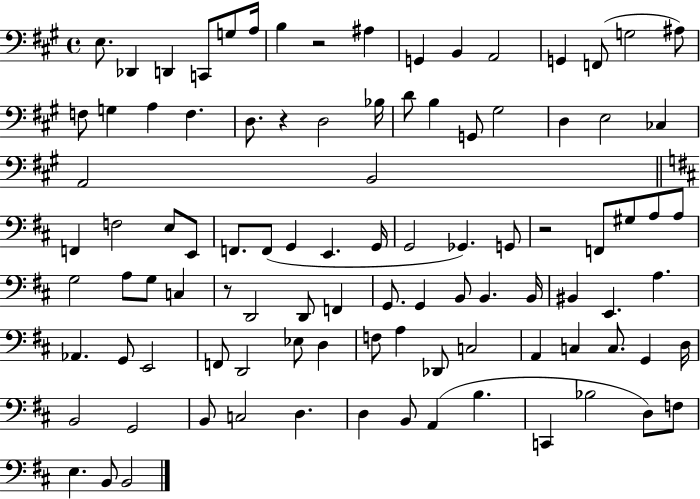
{
  \clef bass
  \time 4/4
  \defaultTimeSignature
  \key a \major
  e8. des,4 d,4 c,8 g8 a16 | b4 r2 ais4 | g,4 b,4 a,2 | g,4 f,8( g2 ais8) | \break f8 g4 a4 f4. | d8. r4 d2 bes16 | d'8 b4 g,8 gis2 | d4 e2 ces4 | \break a,2 b,2 | \bar "||" \break \key b \minor f,4 f2 e8 e,8 | f,8. f,8( g,4 e,4. g,16 | g,2 ges,4.) g,8 | r2 f,8 gis8 a8 a8 | \break g2 a8 g8 c4 | r8 d,2 d,8 f,4 | g,8. g,4 b,8 b,4. b,16 | bis,4 e,4. a4. | \break aes,4. g,8 e,2 | f,8 d,2 ees8 d4 | f8 a4 des,8 c2 | a,4 c4 c8. g,4 d16 | \break b,2 g,2 | b,8 c2 d4. | d4 b,8 a,4( b4. | c,4 bes2 d8) f8 | \break e4. b,8 b,2 | \bar "|."
}